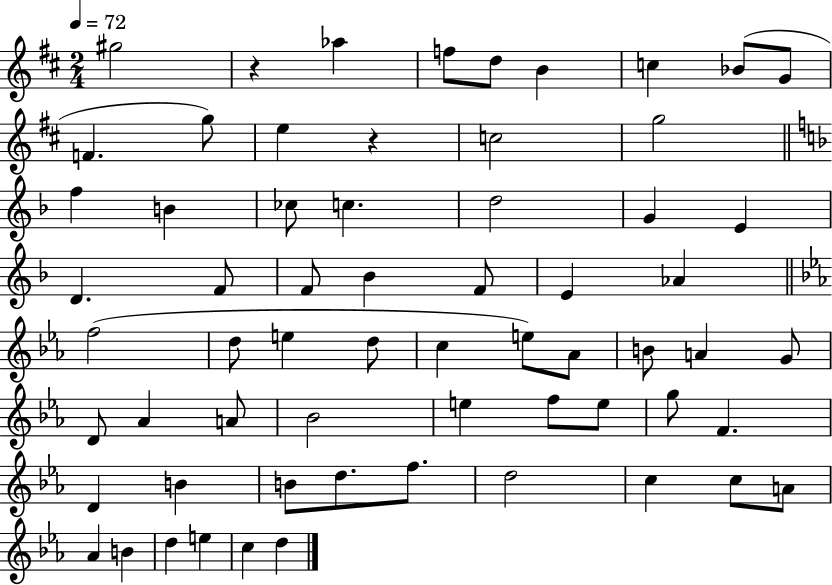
X:1
T:
M:2/4
L:1/8
Q:1/4=72
K:D
^g4 | z2 _a2 | =f d B2 | =c2 (_B G |
=F3 g) | e2 z2 | =c4 | g4 ||
K:Dm
f2 =B2 | _c =c3 | d4 | G2 E2 |
D3 F | F B2 F | E2 _A2 ||
K:Eb
(f4 | d =e2 d | c2 =e) A | =B =A2 G |
D A2 =A | B4 | =e2 f =e | g F3 |
D2 =B2 | =B d3/2 f3/2 | d4 | c2 c =A |
A2 =B2 | d2 =e2 | c2 d2 |]